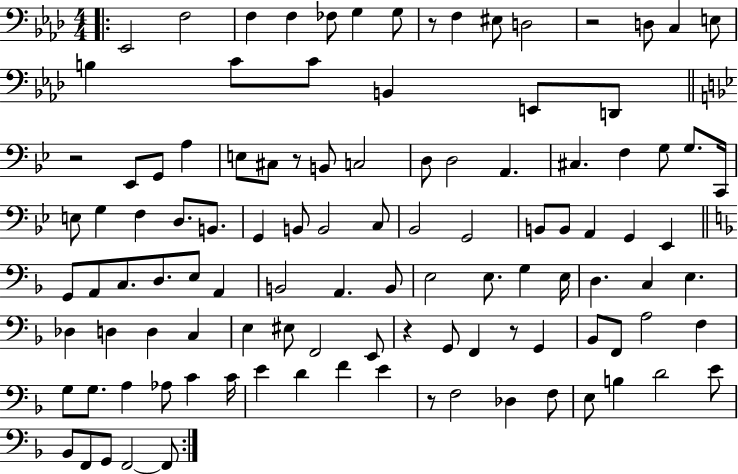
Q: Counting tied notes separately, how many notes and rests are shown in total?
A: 110